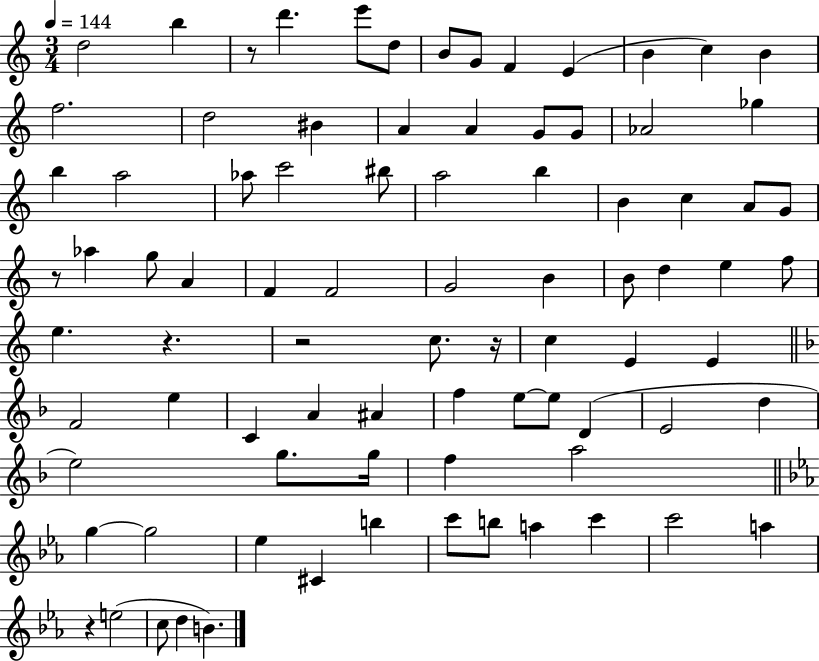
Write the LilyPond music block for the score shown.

{
  \clef treble
  \numericTimeSignature
  \time 3/4
  \key c \major
  \tempo 4 = 144
  d''2 b''4 | r8 d'''4. e'''8 d''8 | b'8 g'8 f'4 e'4( | b'4 c''4) b'4 | \break f''2. | d''2 bis'4 | a'4 a'4 g'8 g'8 | aes'2 ges''4 | \break b''4 a''2 | aes''8 c'''2 bis''8 | a''2 b''4 | b'4 c''4 a'8 g'8 | \break r8 aes''4 g''8 a'4 | f'4 f'2 | g'2 b'4 | b'8 d''4 e''4 f''8 | \break e''4. r4. | r2 c''8. r16 | c''4 e'4 e'4 | \bar "||" \break \key f \major f'2 e''4 | c'4 a'4 ais'4 | f''4 e''8~ e''8 d'4( | e'2 d''4 | \break e''2) g''8. g''16 | f''4 a''2 | \bar "||" \break \key c \minor g''4~ g''2 | ees''4 cis'4 b''4 | c'''8 b''8 a''4 c'''4 | c'''2 a''4 | \break r4 e''2( | c''8 d''4 b'4.) | \bar "|."
}